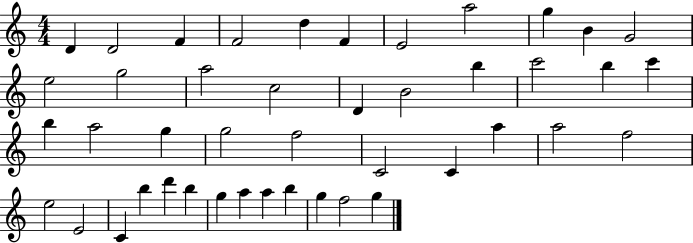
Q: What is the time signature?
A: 4/4